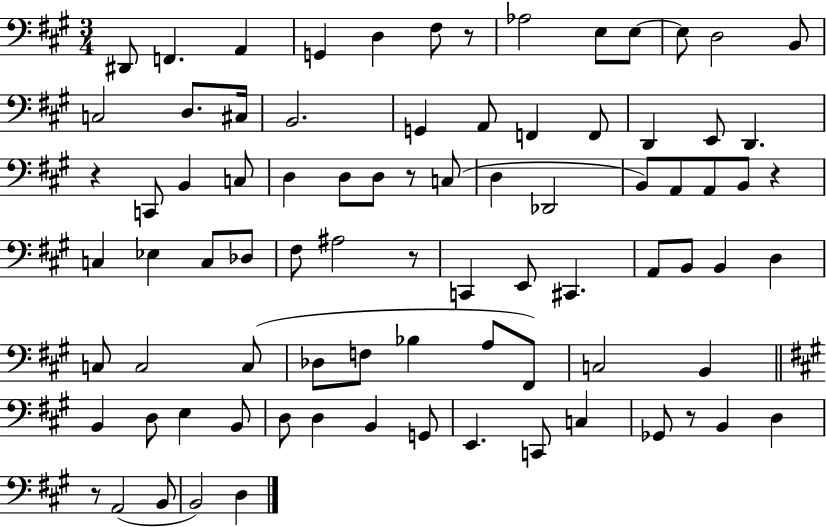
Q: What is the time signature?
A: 3/4